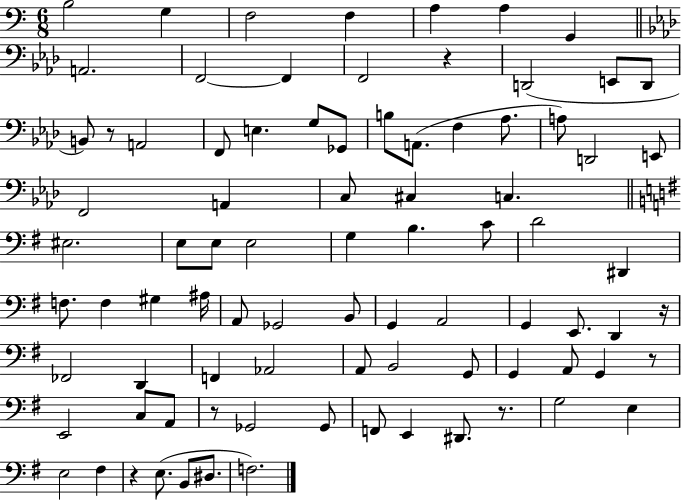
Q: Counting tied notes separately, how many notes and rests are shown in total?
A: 86